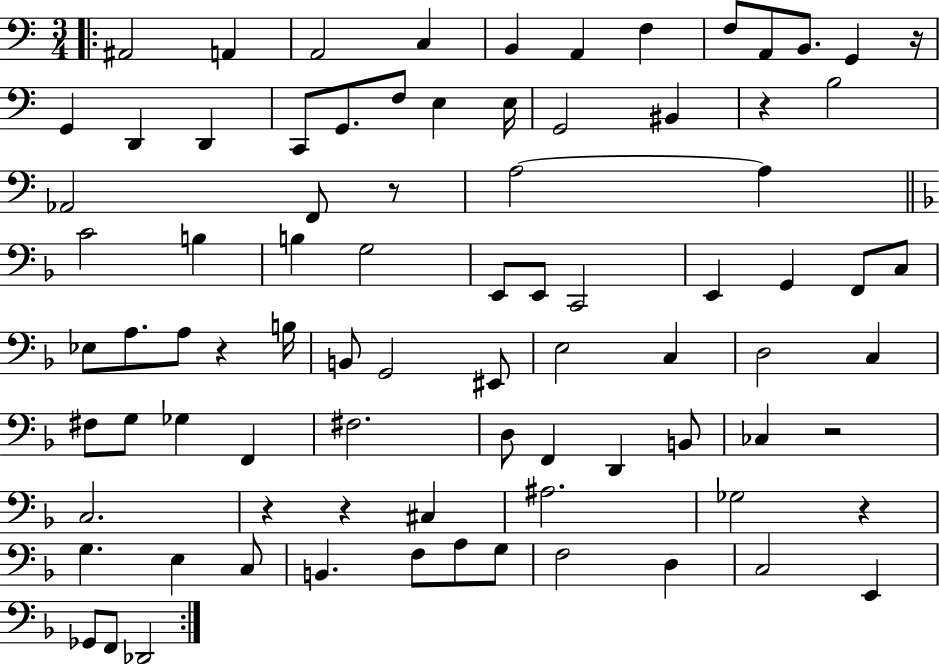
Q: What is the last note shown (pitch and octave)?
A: Db2